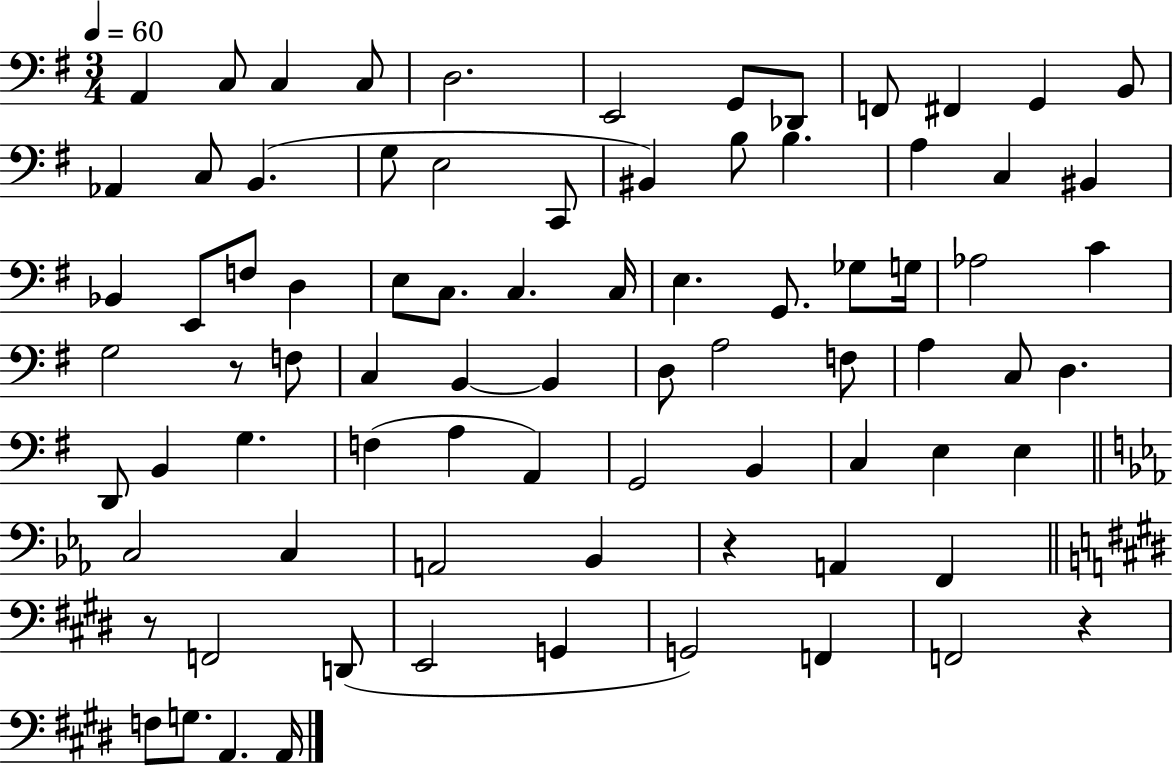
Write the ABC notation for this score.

X:1
T:
M:3/4
L:1/8
Q:1/4=60
K:G clef=bass
A,,2 C, C,2 C, | D,6 | E,,4 G,, _D,, | =F,, ^F,,2 G,,2 B,, |
_A,,2 C, (B,,3 | G, E,4 C,, | ^B,,2) =B, =B,3 | A,2 C,2 ^B,,2 |
_B,,2 E,, =F, D,2 | E, C,3/2 C,3 C,/2 | E,3 G,,3/2 _G, =G,/2 | _A,4 C2 |
G,4 z =F, | C,2 B,,2- B,,2 | D, A,4 =F, | A,2 C, D,3 |
D,, B,,2 G,3 | (=F,2 A,2 A,,2) | G,,4 B,,2 | C,2 E,2 E,2 ||
K:Eb clef=bass
C,4 C,2 | =A,,4 B,,2 | z2 =A,,2 F,,2 ||
K:E clef=bass
z =F,,4 (=D,, | E,,4 =G,,2 | =G,,4) =F,,2 | =F,,4 z2 |
=F, =G,3/2 A,,3 A,,/2 |]